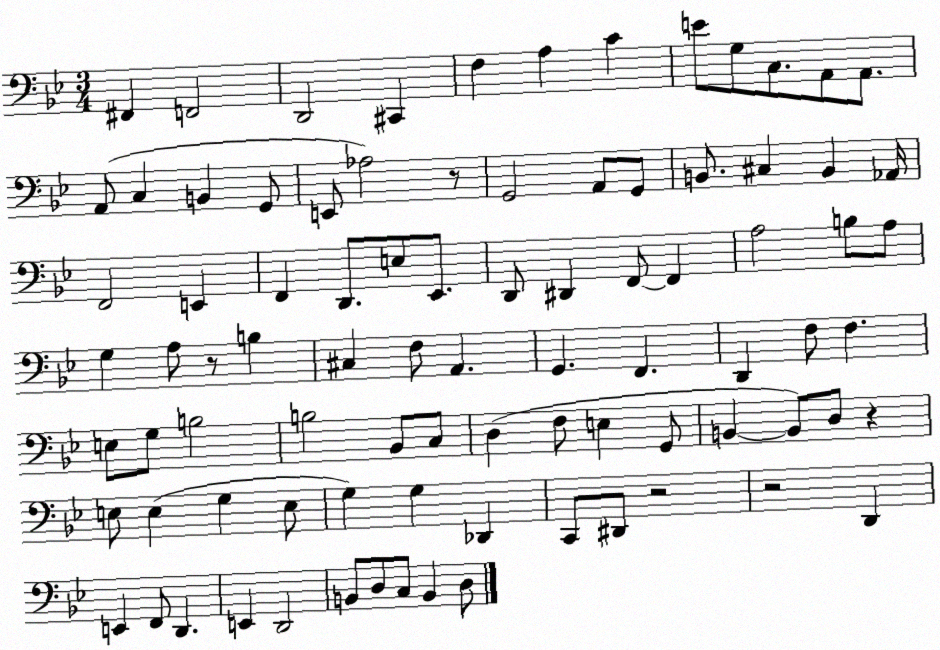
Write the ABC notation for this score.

X:1
T:
M:3/4
L:1/8
K:Bb clef=bass
^F,,2 =F,,4 | D,,4 ^C,,2 | F,2 A,2 C2 | =E G, C,3/2 A,, A,,3/2 |
(A,, C,2 =B,,2 G,, | =E,, _A,4) z | G,,4 A,, G,, | =B,,3/2 ^C,2 =B,,2 _A,,/2 |
F,,4 =E,,2 | F,,2 D,,3/2 =E, _E,,3/2 | D,, ^D,,2 F,,- F,,2 | A,4 =B, A, |
G,2 A, z =B,2 | ^C,2 F, A,,3 | G,,3 F,,3 | D,,2 F, F,3 |
=E, G, =B,4 | =B,4 _B,, C, | (D,2 F, =E,2 G,, | =B,,2- =B,,) D, z2 |
=E, (=E,2 G,2 =E, | G,2) G,2 _D,,2 | C,, ^D,, z4 | z4 D,,2 |
=E,,2 F,, D,,3 | =E,,2 D,,4 | =B,, D, C, =B,,2 D, |]